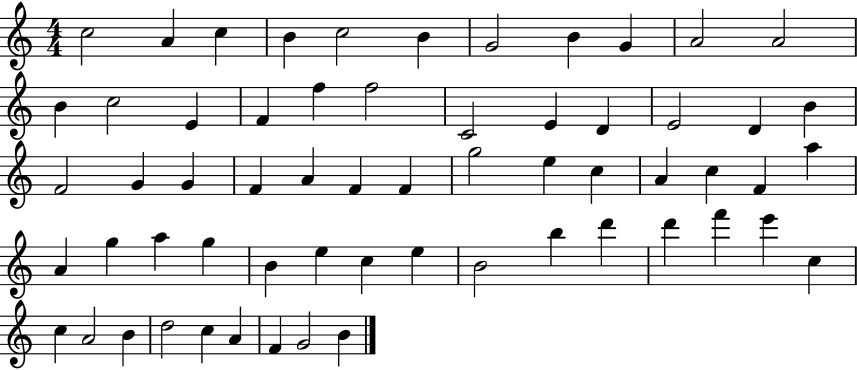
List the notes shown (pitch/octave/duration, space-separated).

C5/h A4/q C5/q B4/q C5/h B4/q G4/h B4/q G4/q A4/h A4/h B4/q C5/h E4/q F4/q F5/q F5/h C4/h E4/q D4/q E4/h D4/q B4/q F4/h G4/q G4/q F4/q A4/q F4/q F4/q G5/h E5/q C5/q A4/q C5/q F4/q A5/q A4/q G5/q A5/q G5/q B4/q E5/q C5/q E5/q B4/h B5/q D6/q D6/q F6/q E6/q C5/q C5/q A4/h B4/q D5/h C5/q A4/q F4/q G4/h B4/q